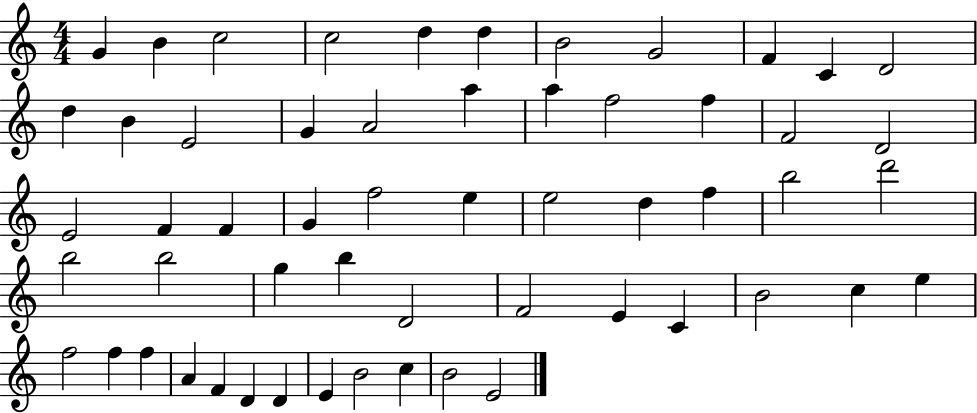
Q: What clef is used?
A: treble